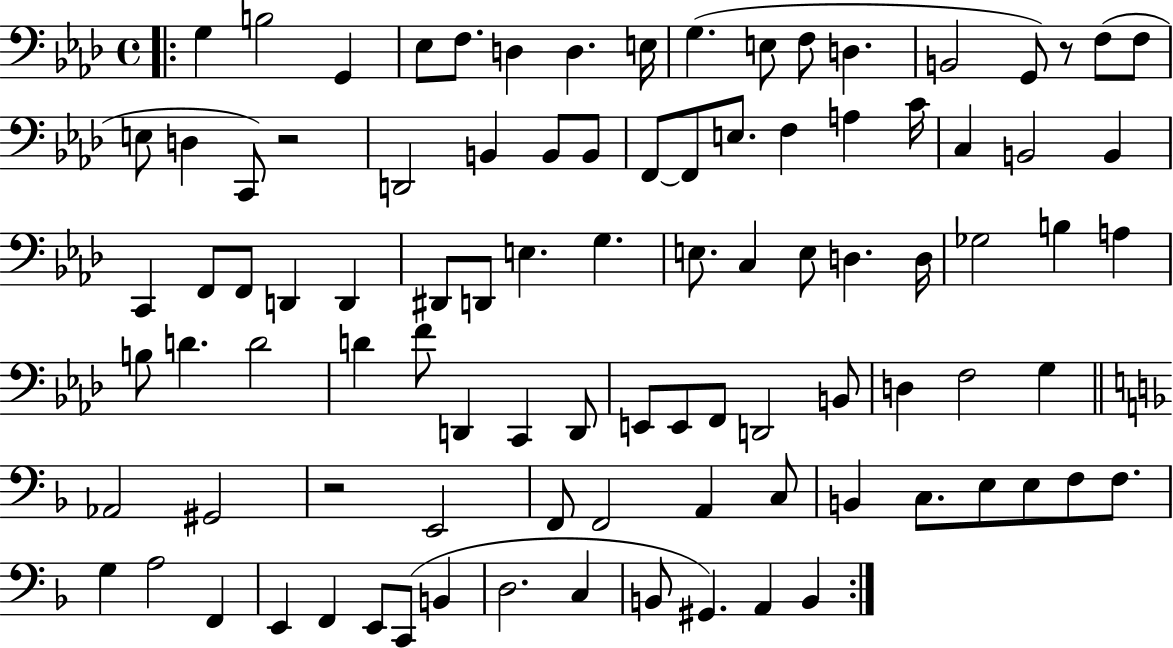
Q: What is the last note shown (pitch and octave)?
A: B2